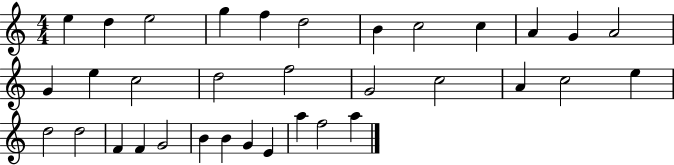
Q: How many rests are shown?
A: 0